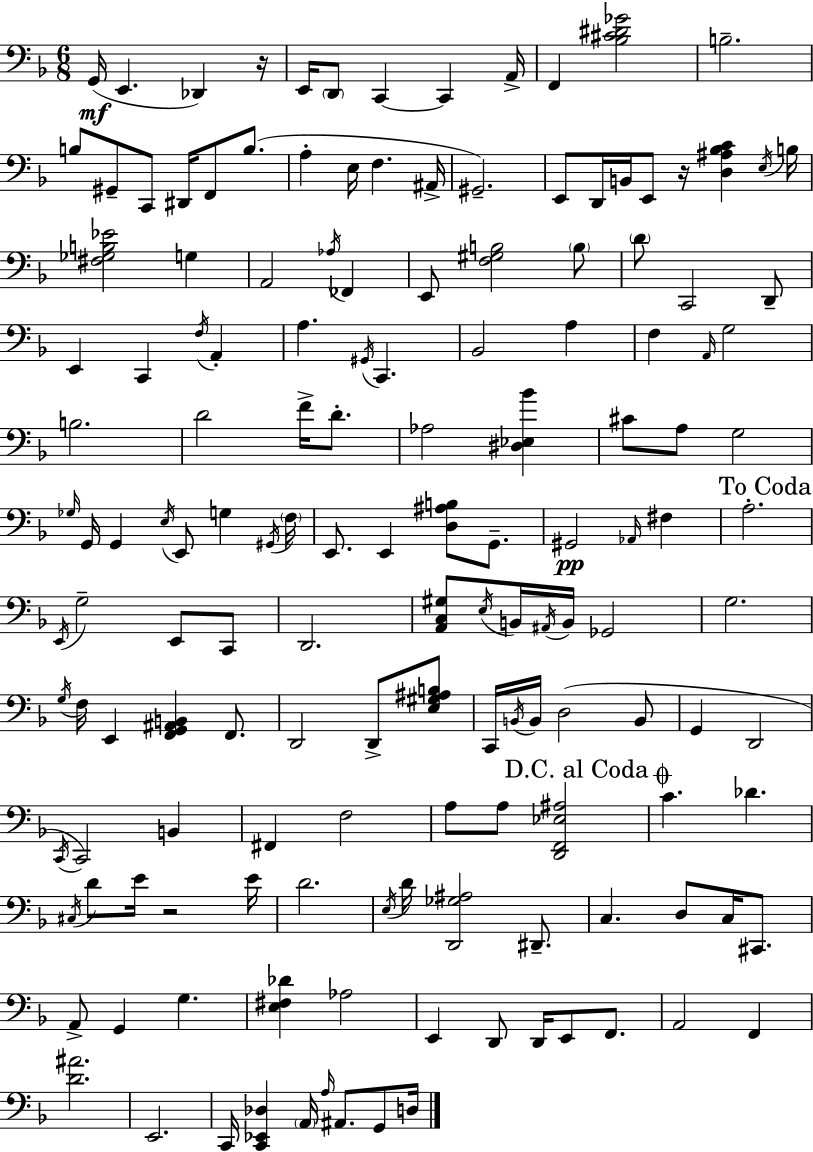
{
  \clef bass
  \numericTimeSignature
  \time 6/8
  \key d \minor
  g,16(\mf e,4. des,4) r16 | e,16 \parenthesize d,8 c,4~ c,4 a,16-> | f,4 <bes cis' dis' ges'>2 | b2.-- | \break b8 gis,8-- c,8 dis,16 f,8 b8.( | a4-. e16 f4. ais,16-> | gis,2.--) | e,8 d,16 b,16 e,8 r16 <d ais bes c'>4 \acciaccatura { e16 } b16 | \break <fis ges b ees'>2 g4 | a,2 \acciaccatura { aes16 } fes,4 | e,8 <f gis b>2 \parenthesize b8 | \parenthesize d'8 c,2 d,8-- | \break e,4 c,4 \acciaccatura { f16 } a,4-. | a4. \acciaccatura { gis,16 } c,4. | bes,2 a4 | f4 \grace { a,16 } g2 | \break b2. | d'2 f'16-> d'8.-. | aes2 <dis ees bes'>4 | cis'8 a8 g2 | \break \grace { ges16 } g,16 g,4 \acciaccatura { e16 } e,8 g4 \acciaccatura { gis,16 } \parenthesize f16 | e,8. e,4 <d ais b>8 g,8.-- | gis,2\pp \grace { aes,16 } fis4 | a2.-. | \break \once \override Score.RehearsalMark.break-visibility = #begin-of-line-invisible \once \override Score.RehearsalMark.self-alignment-X = #RIGHT \mark "To Coda" \acciaccatura { e,16 } g2-- e,8 c,8 | d,2. | <a, c gis>8 \acciaccatura { e16 } b,16 \acciaccatura { ais,16 } b,16 ges,2 | g2. | \break \acciaccatura { g16 } f16 e,4 <f, g, ais, b,>4 f,8. | d,2 d,8-> <e gis ais b>8 | c,16 \acciaccatura { b,16 } b,16 d2( b,8 | g,4 d,2 | \break \acciaccatura { c,16 } c,2) b,4 | fis,4 f2 | a8 a8 <d, f, ees ais>2 | \once \override Score.RehearsalMark.break-visibility = #begin-of-line-invisible \once \override Score.RehearsalMark.self-alignment-X = #RIGHT \mark "D.C. al Coda" <>^\markup { \musicglyph "scripts.coda" } c'4. des'4. | \break \acciaccatura { cis16 } d'8 e'16 r2 e'16 | d'2. | \acciaccatura { e16 } d'16 <d, ges ais>2 dis,8.-- | c4. d8 c16 cis,8. | \break a,8-> g,4 g4. | <e fis des'>4 aes2 | e,4 d,8 d,16 e,8 f,8. | a,2 f,4 | \break <d' ais'>2. | e,2. | c,16 <c, ees, des>4 \parenthesize a,16 \grace { a16 } ais,8. g,8 d16 | \bar "|."
}